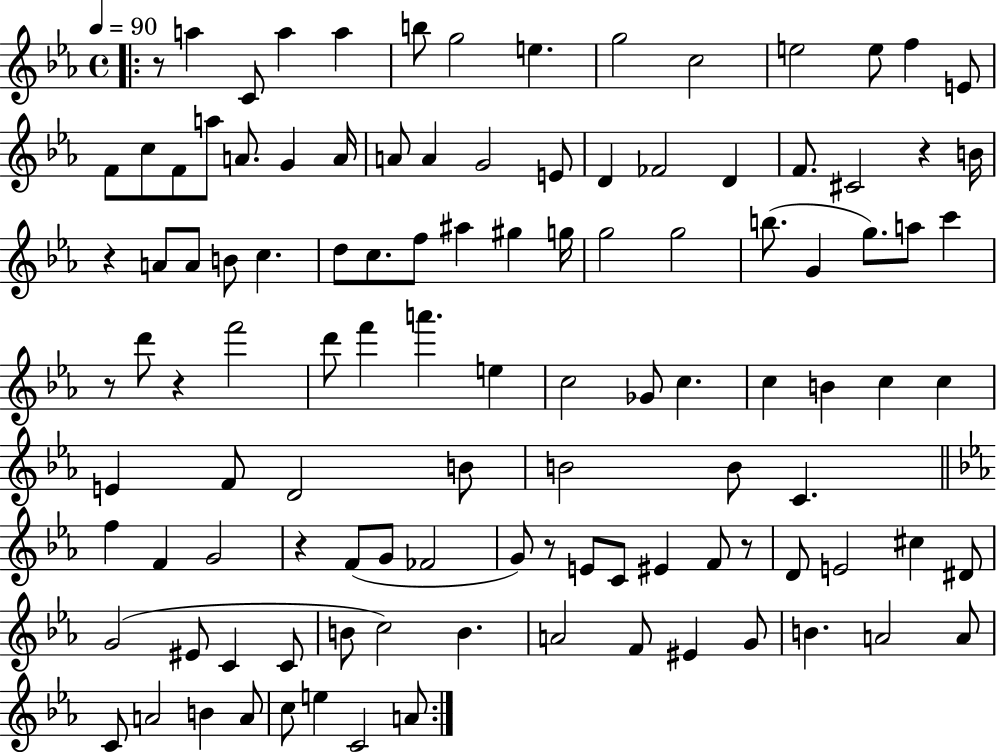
R/e A5/q C4/e A5/q A5/q B5/e G5/h E5/q. G5/h C5/h E5/h E5/e F5/q E4/e F4/e C5/e F4/e A5/e A4/e. G4/q A4/s A4/e A4/q G4/h E4/e D4/q Fb4/h D4/q F4/e. C#4/h R/q B4/s R/q A4/e A4/e B4/e C5/q. D5/e C5/e. F5/e A#5/q G#5/q G5/s G5/h G5/h B5/e. G4/q G5/e. A5/e C6/q R/e D6/e R/q F6/h D6/e F6/q A6/q. E5/q C5/h Gb4/e C5/q. C5/q B4/q C5/q C5/q E4/q F4/e D4/h B4/e B4/h B4/e C4/q. F5/q F4/q G4/h R/q F4/e G4/e Fb4/h G4/e R/e E4/e C4/e E#4/q F4/e R/e D4/e E4/h C#5/q D#4/e G4/h E#4/e C4/q C4/e B4/e C5/h B4/q. A4/h F4/e E#4/q G4/e B4/q. A4/h A4/e C4/e A4/h B4/q A4/e C5/e E5/q C4/h A4/e